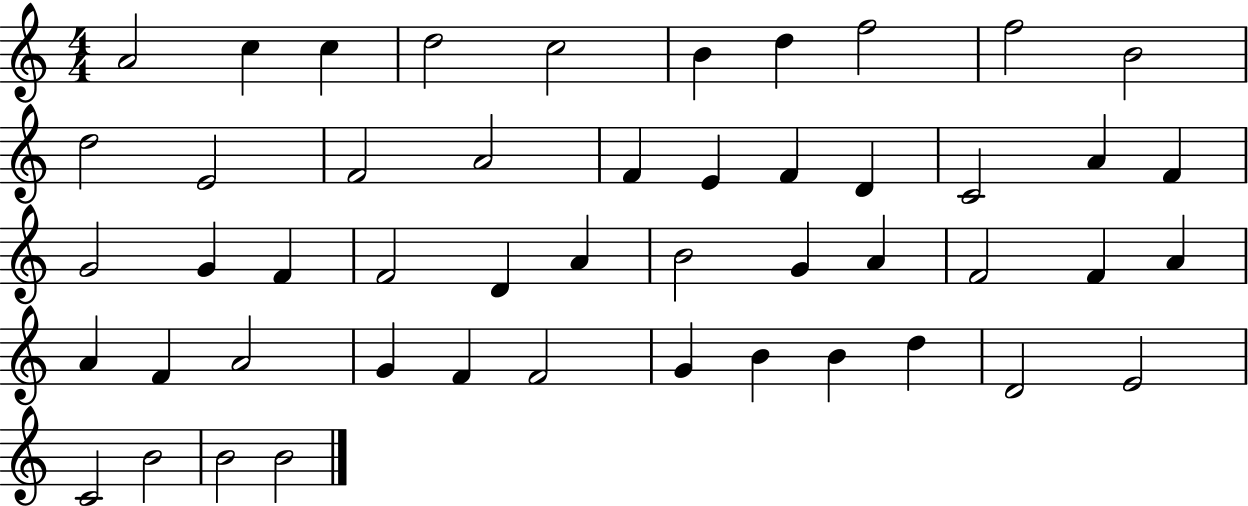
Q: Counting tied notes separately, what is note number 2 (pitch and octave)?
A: C5